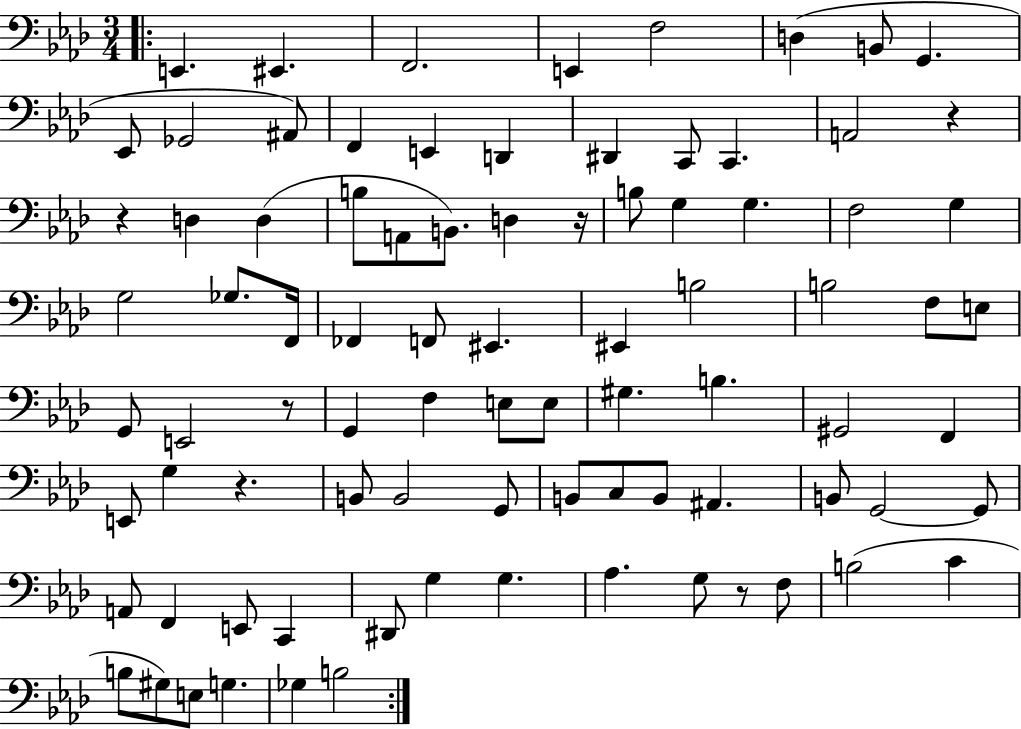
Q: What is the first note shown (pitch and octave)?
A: E2